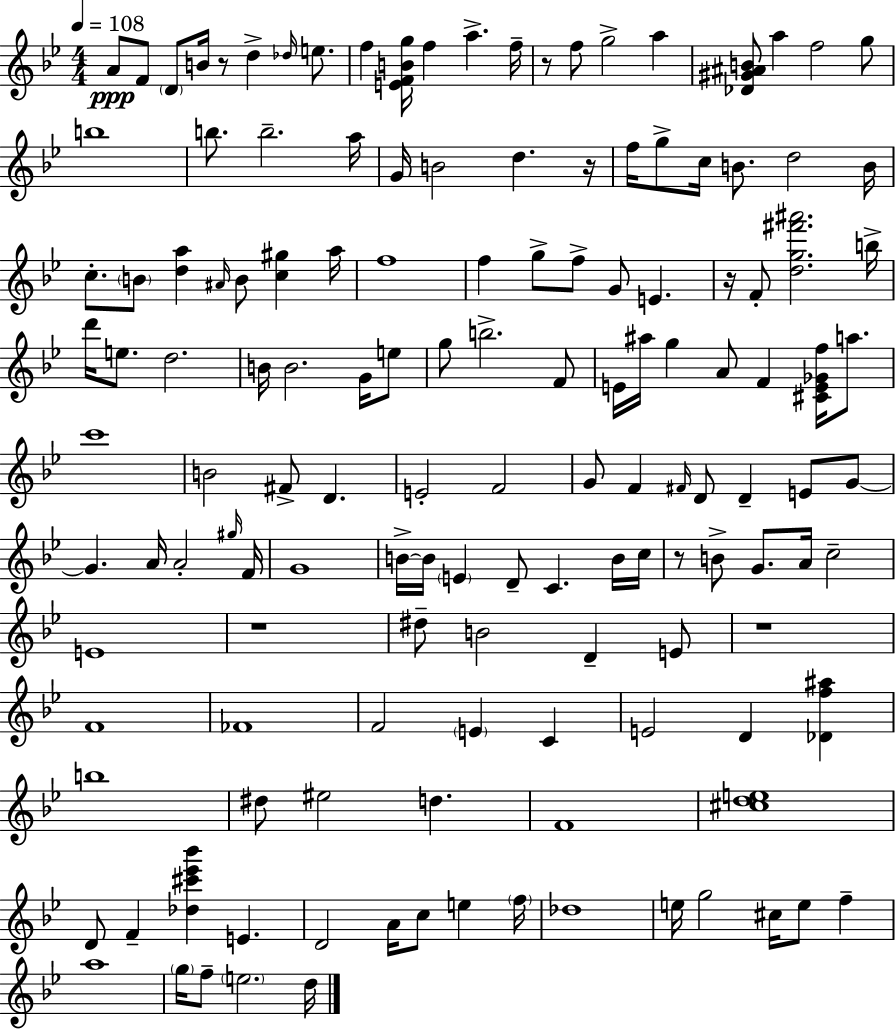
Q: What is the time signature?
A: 4/4